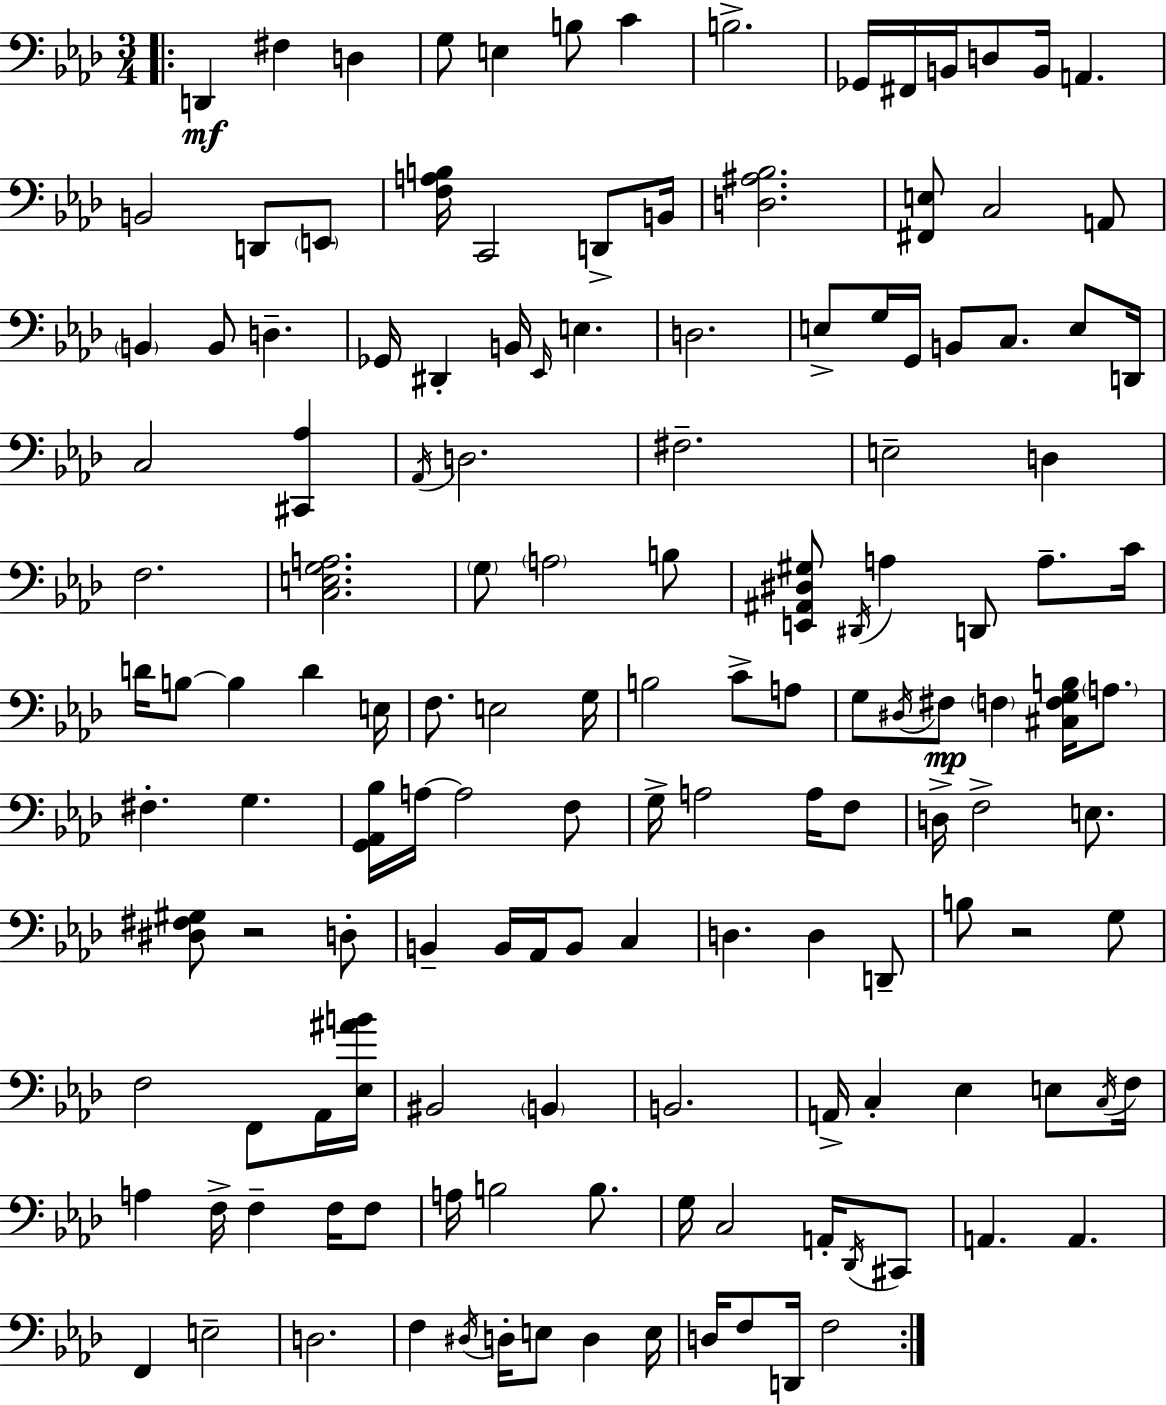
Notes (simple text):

D2/q F#3/q D3/q G3/e E3/q B3/e C4/q B3/h. Gb2/s F#2/s B2/s D3/e B2/s A2/q. B2/h D2/e E2/e [F3,A3,B3]/s C2/h D2/e B2/s [D3,A#3,Bb3]/h. [F#2,E3]/e C3/h A2/e B2/q B2/e D3/q. Gb2/s D#2/q B2/s {Eb2/s} E3/q. D3/h. E3/e G3/s G2/s B2/e C3/e. E3/e D2/s C3/h [C#2,Ab3]/q {Ab2/s} D3/h. F#3/h. E3/h D3/q F3/h. [C3,E3,G3,A3]/h. G3/e A3/h B3/e [E2,A#2,D#3,G#3]/e {D#2/s} A3/q D2/e A3/e. C4/s D4/s B3/e B3/q D4/q E3/s F3/e. E3/h G3/s B3/h C4/e A3/e G3/e {D#3/s} F#3/e F3/q [C#3,F3,G3,B3]/s A3/e. F#3/q. G3/q. [G2,Ab2,Bb3]/s A3/s A3/h F3/e G3/s A3/h A3/s F3/e D3/s F3/h E3/e. [D#3,F#3,G#3]/e R/h D3/e B2/q B2/s Ab2/s B2/e C3/q D3/q. D3/q D2/e B3/e R/h G3/e F3/h F2/e Ab2/s [Eb3,A#4,B4]/s B#2/h B2/q B2/h. A2/s C3/q Eb3/q E3/e {C3/s} F3/s A3/q F3/s F3/q F3/s F3/e A3/s B3/h B3/e. G3/s C3/h A2/s {Db2/s} C#2/e A2/q. A2/q. F2/q E3/h D3/h. F3/q {D#3/s} D3/s E3/e D3/q E3/s D3/s F3/e D2/s F3/h